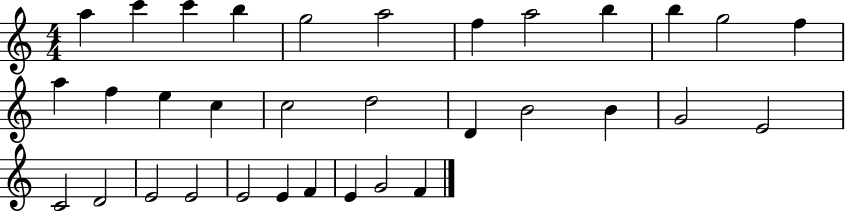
{
  \clef treble
  \numericTimeSignature
  \time 4/4
  \key c \major
  a''4 c'''4 c'''4 b''4 | g''2 a''2 | f''4 a''2 b''4 | b''4 g''2 f''4 | \break a''4 f''4 e''4 c''4 | c''2 d''2 | d'4 b'2 b'4 | g'2 e'2 | \break c'2 d'2 | e'2 e'2 | e'2 e'4 f'4 | e'4 g'2 f'4 | \break \bar "|."
}